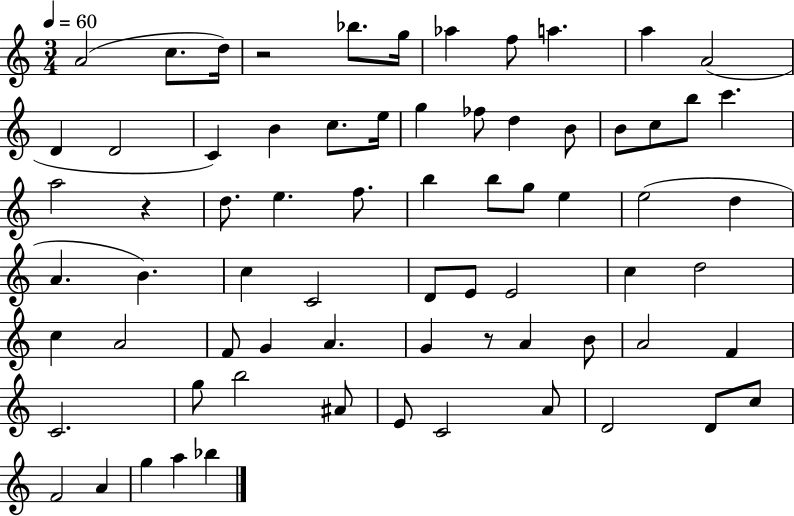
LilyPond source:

{
  \clef treble
  \numericTimeSignature
  \time 3/4
  \key c \major
  \tempo 4 = 60
  a'2( c''8. d''16) | r2 bes''8. g''16 | aes''4 f''8 a''4. | a''4 a'2( | \break d'4 d'2 | c'4) b'4 c''8. e''16 | g''4 fes''8 d''4 b'8 | b'8 c''8 b''8 c'''4. | \break a''2 r4 | d''8. e''4. f''8. | b''4 b''8 g''8 e''4 | e''2( d''4 | \break a'4. b'4.) | c''4 c'2 | d'8 e'8 e'2 | c''4 d''2 | \break c''4 a'2 | f'8 g'4 a'4. | g'4 r8 a'4 b'8 | a'2 f'4 | \break c'2. | g''8 b''2 ais'8 | e'8 c'2 a'8 | d'2 d'8 c''8 | \break f'2 a'4 | g''4 a''4 bes''4 | \bar "|."
}